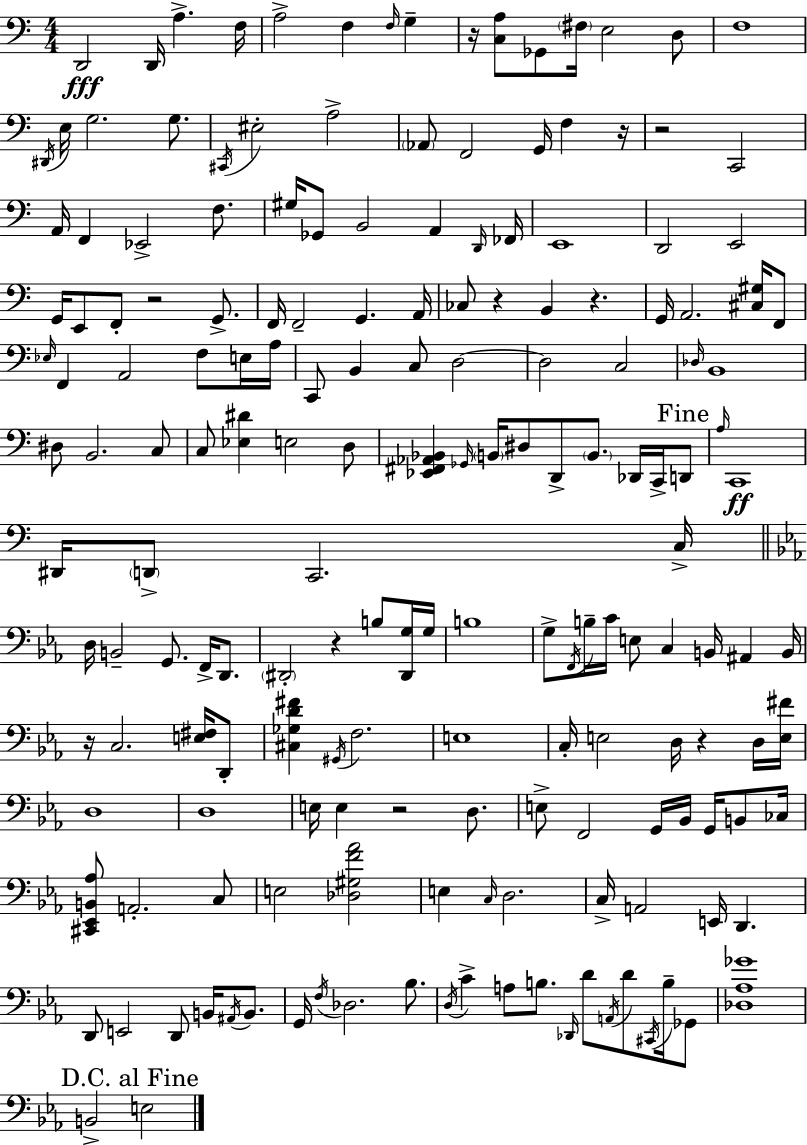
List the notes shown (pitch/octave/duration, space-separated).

D2/h D2/s A3/q. F3/s A3/h F3/q {F3/s} G3/q R/s [C3,A3]/e Gb2/e F#3/s E3/h D3/e F3/w {D#2/s} E3/s G3/h. G3/e. {C#2/s} E#3/h A3/h Ab2/e F2/h G2/s F3/q R/s R/h C2/h A2/s F2/q Eb2/h F3/e. G#3/s Gb2/e B2/h A2/q {D2/s} Fb2/s E2/w D2/h E2/h G2/s E2/e F2/e R/h G2/e. F2/s F2/h G2/q. A2/s Cb3/e R/q B2/q R/q. G2/s A2/h. [C#3,G#3]/s F2/e {Eb3/s} F2/q A2/h F3/e E3/s A3/s C2/e B2/q C3/e D3/h D3/h C3/h {Db3/s} B2/w D#3/e B2/h. C3/e C3/e [Eb3,D#4]/q E3/h D3/e [Eb2,F#2,Ab2,Bb2]/q {Gb2/s} B2/s D#3/e D2/e B2/e. Db2/s C2/s D2/e {A3/s} C2/w D#2/s D2/e C2/h. C3/s D3/s B2/h G2/e. F2/s D2/e. D#2/h R/q B3/e [D#2,G3]/s G3/s B3/w G3/e {F2/s} B3/s C4/s E3/e C3/q B2/s A#2/q B2/s R/s C3/h. [E3,F#3]/s D2/e [C#3,Gb3,D4,F#4]/q {G#2/s} F3/h. E3/w C3/s E3/h D3/s R/q D3/s [E3,F#4]/s D3/w D3/w E3/s E3/q R/h D3/e. E3/e F2/h G2/s Bb2/s G2/s B2/e Cb3/s [C#2,Eb2,B2,Ab3]/e A2/h. C3/e E3/h [Db3,G#3,F4,Ab4]/h E3/q {C3/s} D3/h. C3/s A2/h E2/s D2/q. D2/e E2/h D2/e B2/s {A#2/s} B2/e. G2/s {F3/s} Db3/h. Bb3/e. {D3/s} C4/q A3/e B3/e. {Db2/s} D4/e {A2/s} D4/e {C#2/s} B3/s Gb2/e [Db3,Ab3,Gb4]/w B2/h E3/h